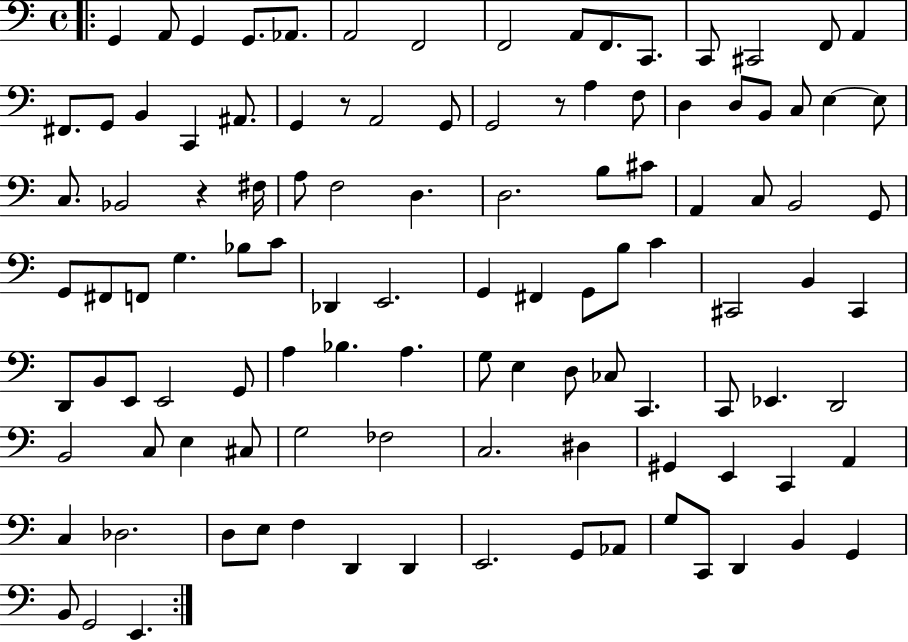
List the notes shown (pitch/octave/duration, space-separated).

G2/q A2/e G2/q G2/e. Ab2/e. A2/h F2/h F2/h A2/e F2/e. C2/e. C2/e C#2/h F2/e A2/q F#2/e. G2/e B2/q C2/q A#2/e. G2/q R/e A2/h G2/e G2/h R/e A3/q F3/e D3/q D3/e B2/e C3/e E3/q E3/e C3/e. Bb2/h R/q F#3/s A3/e F3/h D3/q. D3/h. B3/e C#4/e A2/q C3/e B2/h G2/e G2/e F#2/e F2/e G3/q. Bb3/e C4/e Db2/q E2/h. G2/q F#2/q G2/e B3/e C4/q C#2/h B2/q C#2/q D2/e B2/e E2/e E2/h G2/e A3/q Bb3/q. A3/q. G3/e E3/q D3/e Cb3/e C2/q. C2/e Eb2/q. D2/h B2/h C3/e E3/q C#3/e G3/h Fb3/h C3/h. D#3/q G#2/q E2/q C2/q A2/q C3/q Db3/h. D3/e E3/e F3/q D2/q D2/q E2/h. G2/e Ab2/e G3/e C2/e D2/q B2/q G2/q B2/e G2/h E2/q.